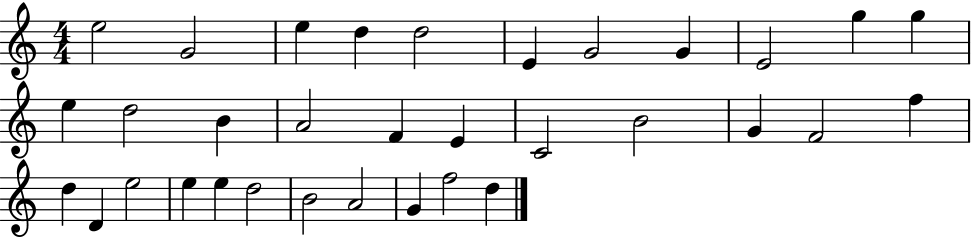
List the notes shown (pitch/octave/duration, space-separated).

E5/h G4/h E5/q D5/q D5/h E4/q G4/h G4/q E4/h G5/q G5/q E5/q D5/h B4/q A4/h F4/q E4/q C4/h B4/h G4/q F4/h F5/q D5/q D4/q E5/h E5/q E5/q D5/h B4/h A4/h G4/q F5/h D5/q